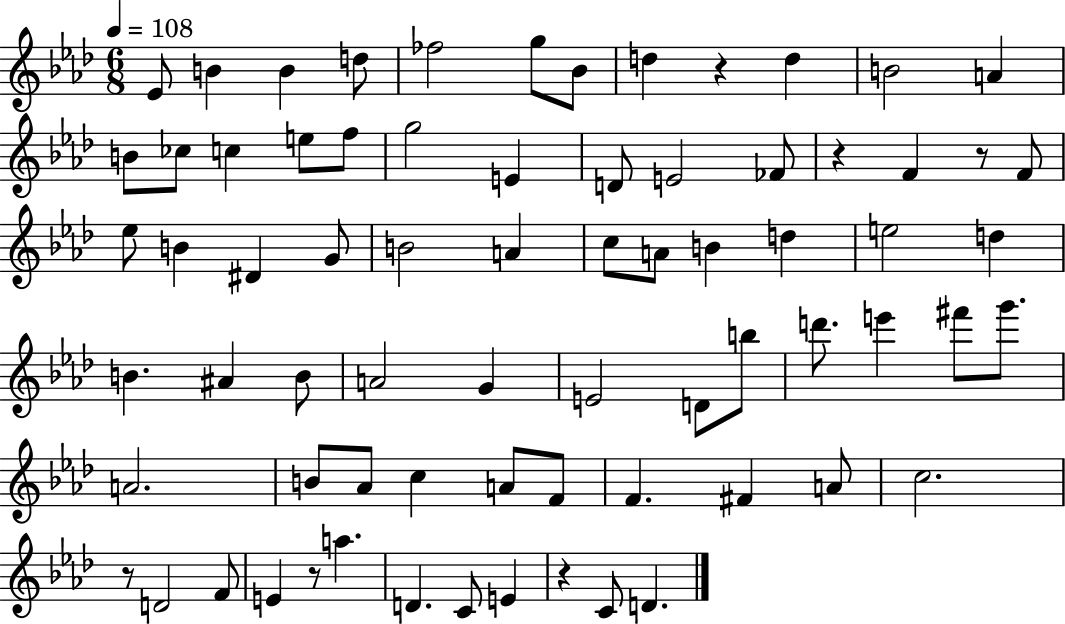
Eb4/e B4/q B4/q D5/e Fb5/h G5/e Bb4/e D5/q R/q D5/q B4/h A4/q B4/e Cb5/e C5/q E5/e F5/e G5/h E4/q D4/e E4/h Fb4/e R/q F4/q R/e F4/e Eb5/e B4/q D#4/q G4/e B4/h A4/q C5/e A4/e B4/q D5/q E5/h D5/q B4/q. A#4/q B4/e A4/h G4/q E4/h D4/e B5/e D6/e. E6/q F#6/e G6/e. A4/h. B4/e Ab4/e C5/q A4/e F4/e F4/q. F#4/q A4/e C5/h. R/e D4/h F4/e E4/q R/e A5/q. D4/q. C4/e E4/q R/q C4/e D4/q.